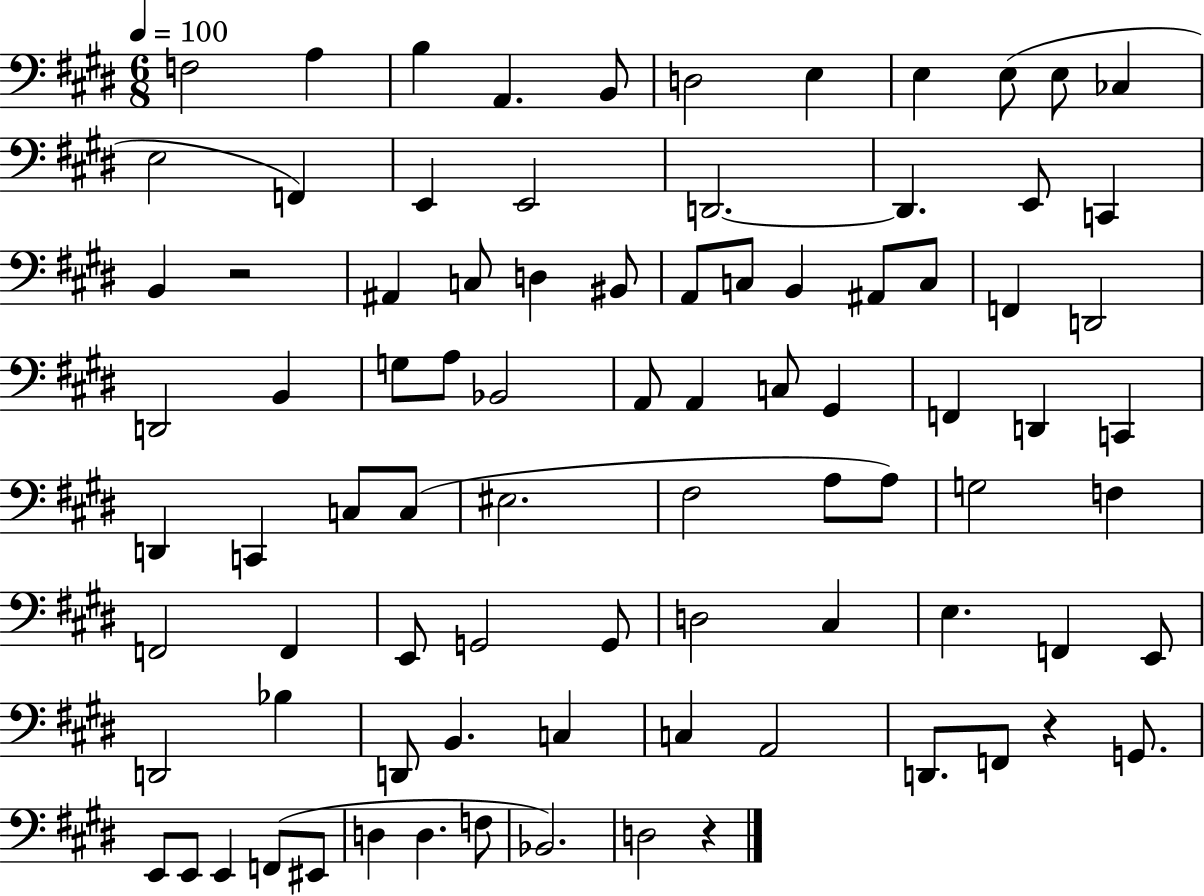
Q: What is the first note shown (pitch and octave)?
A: F3